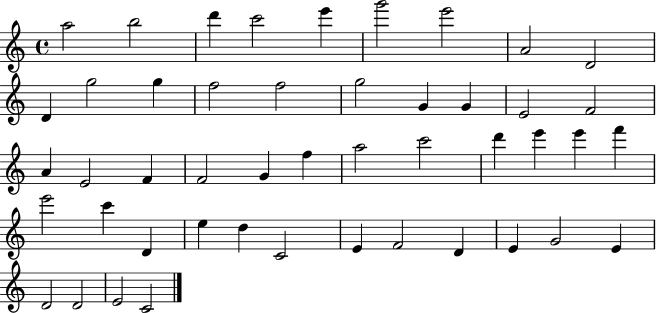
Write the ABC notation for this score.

X:1
T:
M:C
L:1/8
K:C
a4 b4 | d'2 c'4 e'2 | g'4 e'4 | A4 D4 |
D2 g4 g2 | f4 f4 | g4 G2 G2 | E4 F4 |
A2 E4 F2 | F4 G2 f2 | a4 c'4 | d'2 e'2 e'2 f'2 |
e'4 c'2 D2 | e2 d2 C4 | E2 F4 D2 | E2 G4 E2 |
D4 D4 | E4 C4 |]